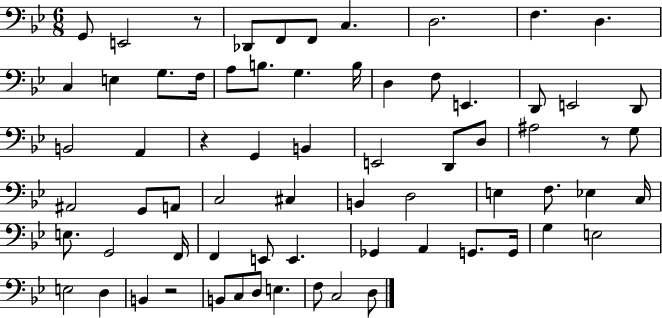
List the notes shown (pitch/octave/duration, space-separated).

G2/e E2/h R/e Db2/e F2/e F2/e C3/q. D3/h. F3/q. D3/q. C3/q E3/q G3/e. F3/s A3/e B3/e. G3/q. B3/s D3/q F3/e E2/q. D2/e E2/h D2/e B2/h A2/q R/q G2/q B2/q E2/h D2/e D3/e A#3/h R/e G3/e A#2/h G2/e A2/e C3/h C#3/q B2/q D3/h E3/q F3/e. Eb3/q C3/s E3/e. G2/h F2/s F2/q E2/e E2/q. Gb2/q A2/q G2/e. G2/s G3/q E3/h E3/h D3/q B2/q R/h B2/e C3/e D3/e E3/q. F3/e C3/h D3/e